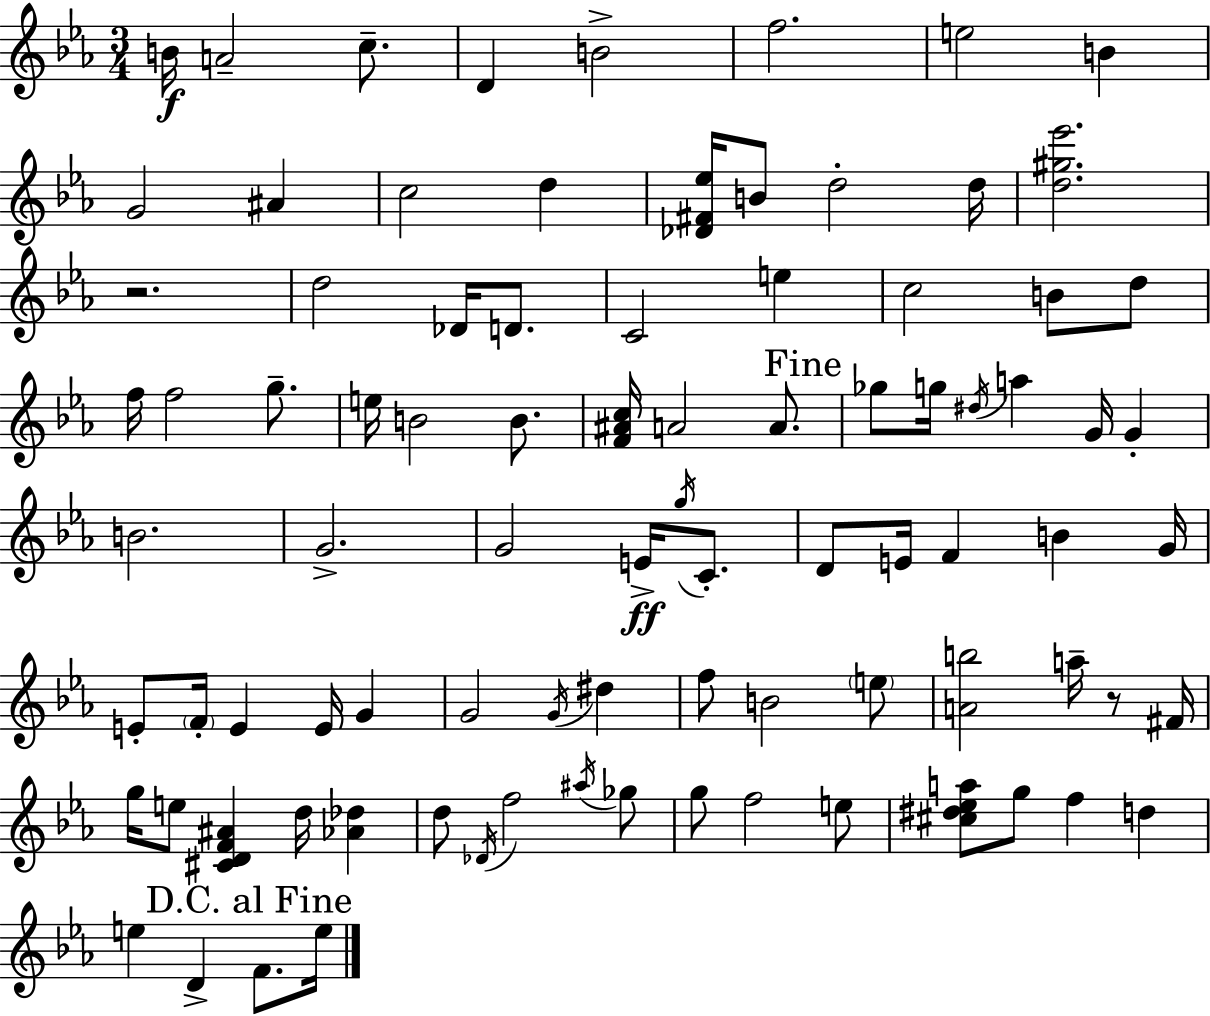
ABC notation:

X:1
T:
M:3/4
L:1/8
K:Eb
!f!=B/2 !tenuto!=A4 !tenuto!c3/2 | D2 !accent!=B4 | f6 | =e4 =B2 |
G4 ^A2 | c4 d2 | [_D^Fe]/2 =B .=d4 =d/2 | [d^ge']6 |
z6 | d4 _D/2 =D3/2 | C4 =e2 | c4 =B d |
f/2 f4 !tenuto!g3/2 | =e/2 =B4 =B3/2 | [F^Ac]/2 =A4 =A3/2 "^Fine"| _g =g/2 {/^d/2} =a2 =G/2 .=G2 |
=B6 | !accent!G6 | G4 !ff!!accent!=E/2 {/g/2} .C3/2 | D =E/2 F2 =B2 G/2 |
.=E .F/2 =E2 =E/2 G2 | G4 {/G/2} ^d2 | f =B4 =e | [=A=b]4 !tenuto!=a/2 z ^F/2 |
g/2 =e [^CDF^A]2 d/2 [_A_d]2 | d {/_D/2} f4 {/^a/2} _g | g f4 =e | [^c^de=a] g f2 =d2 |
=e2 !accent!D2 F3/2 =e/2 "^D.C. al Fine"|]